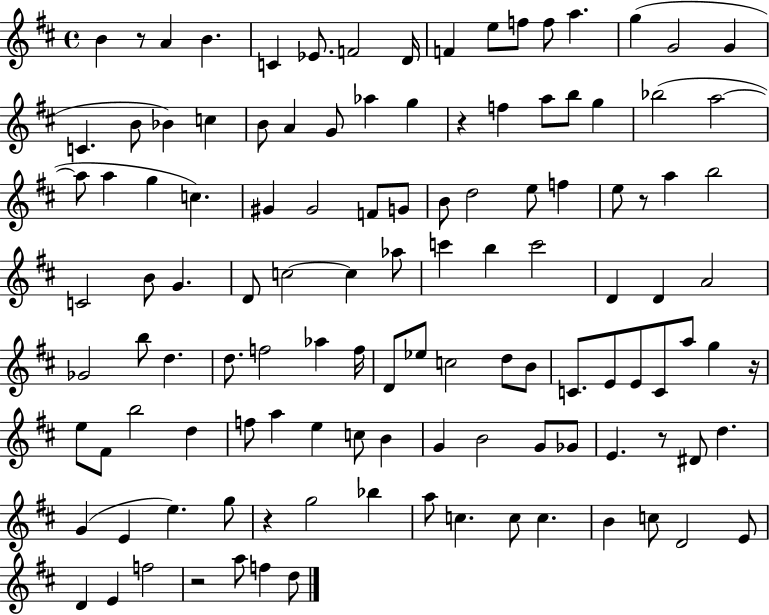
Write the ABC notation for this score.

X:1
T:
M:C
L:1/8
K:D
B2 z A2 B3 | =C2 _E3/2 =F4 D/2 | =F2 e =f =f a3 | (g2 G4 G2 |
=C3 B _B2) =c2 | B A2 G _a2 g2 | z2 =f2 a b g2 | (_b4 a4- |
a a2 g2 =c3) | ^G2 ^G4 =F =G | B d4 e =f2 | e z a2 b4 |
=C4 B G3 | D =c4- =c2 _a | =c'2 b2 =c'4 | D2 D2 A4 |
_G4 b d3 | d3/2 =f4 _a2 =f/2 | D _e =c4 d B | =C3/2 E E =C a g2 z/2 |
e F b4 d2 | =f a2 e2 =c B2 | G2 B4 G _G | E3 z ^D =d3 |
(G2 E2 e3) g | z2 g4 _b2 | a =c3 =c =c3 | B2 =c D4 E |
D2 E2 =f4 | z4 a =f2 d |]